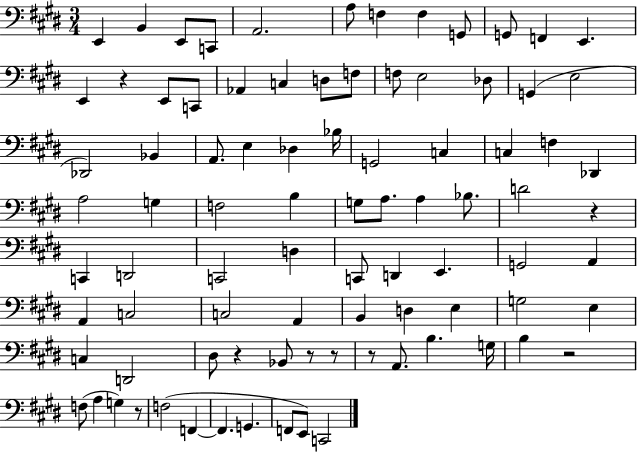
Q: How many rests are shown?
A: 8